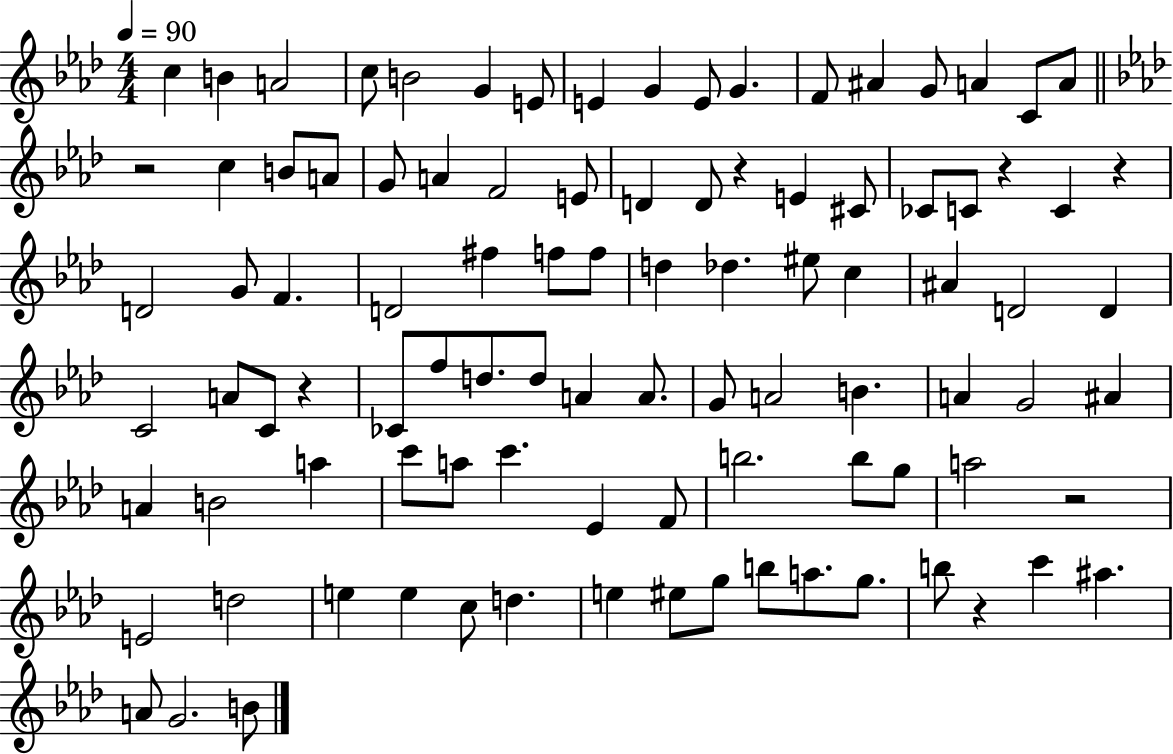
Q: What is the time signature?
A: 4/4